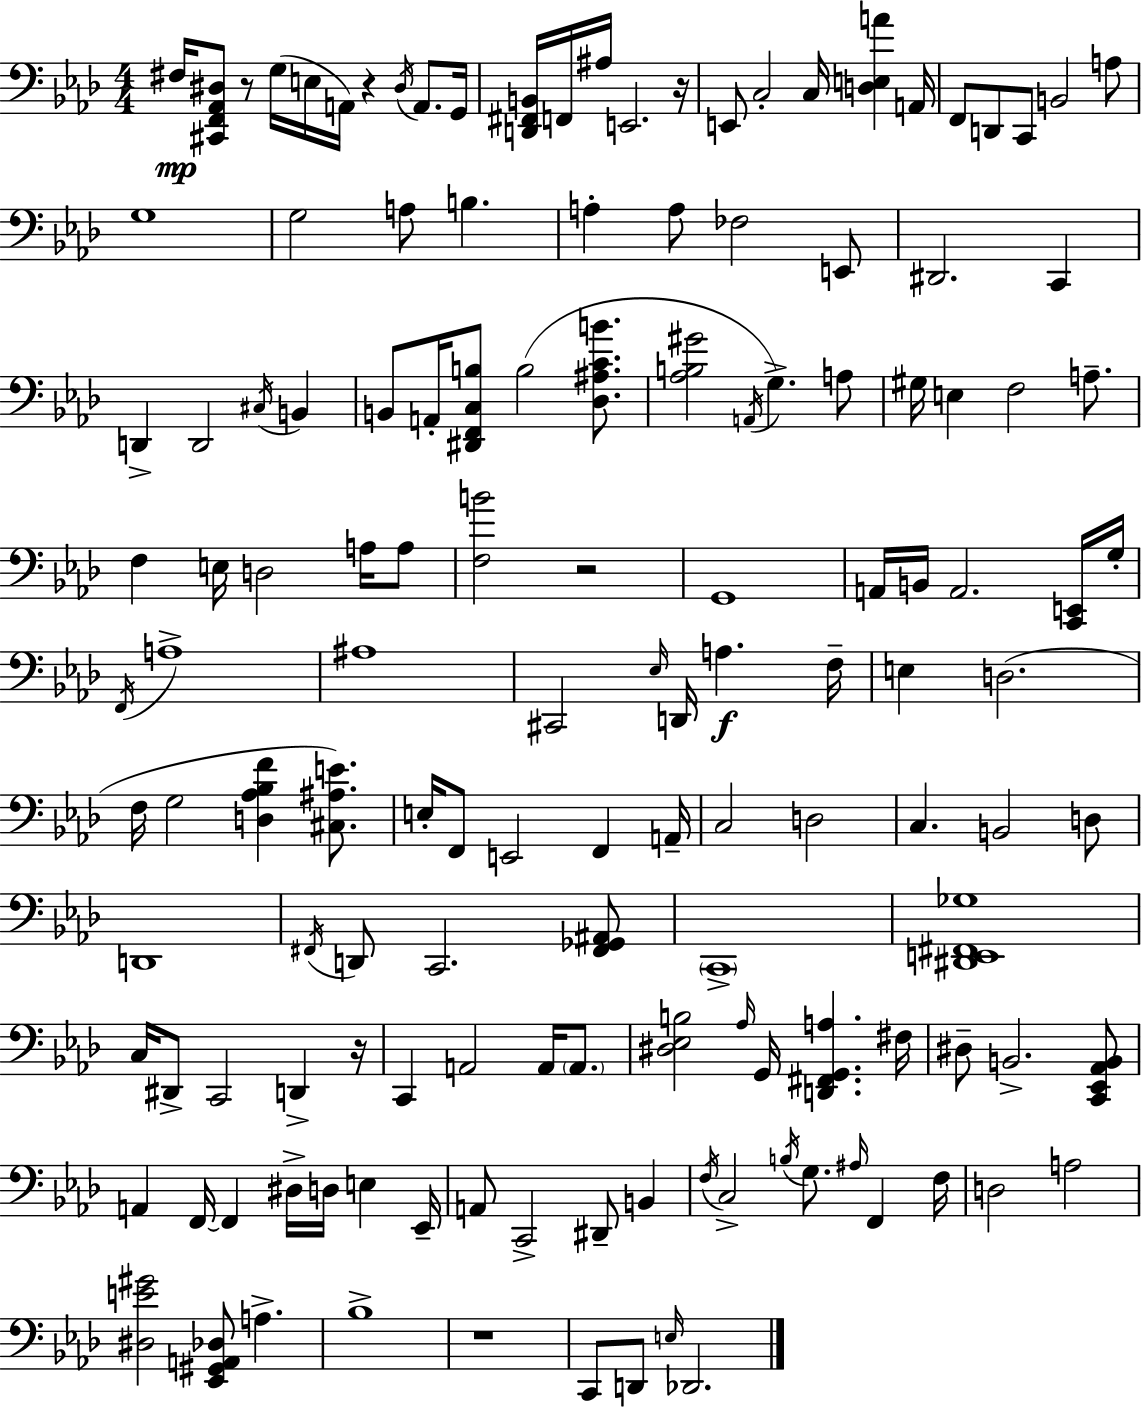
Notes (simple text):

F#3/s [C#2,F2,Ab2,D#3]/e R/e G3/s E3/s A2/s R/q {D#3/s} A2/e. G2/s [D2,F#2,B2]/s F2/s A#3/s E2/h. R/s E2/e C3/h C3/s [D3,E3,A4]/q A2/s F2/e D2/e C2/e B2/h A3/e G3/w G3/h A3/e B3/q. A3/q A3/e Fb3/h E2/e D#2/h. C2/q D2/q D2/h {C#3/s} B2/q B2/e A2/s [D#2,F2,C3,B3]/e B3/h [Db3,A#3,C4,B4]/e. [Ab3,B3,G#4]/h {A2/s} G3/q. A3/e G#3/s E3/q F3/h A3/e. F3/q E3/s D3/h A3/s A3/e [F3,B4]/h R/h G2/w A2/s B2/s A2/h. [C2,E2]/s G3/s {F2/s} A3/w A#3/w C#2/h {Eb3/s} D2/s A3/q. F3/s E3/q D3/h. F3/s G3/h [D3,Ab3,Bb3,F4]/q [C#3,A#3,E4]/e. E3/s F2/e E2/h F2/q A2/s C3/h D3/h C3/q. B2/h D3/e D2/w {F#2/s} D2/e C2/h. [F#2,Gb2,A#2]/e C2/w [D#2,E2,F#2,Gb3]/w C3/s D#2/e C2/h D2/q R/s C2/q A2/h A2/s A2/e. [D#3,Eb3,B3]/h {Ab3/s} G2/s [D2,F#2,G2,A3]/q. F#3/s D#3/e B2/h. [C2,Eb2,Ab2,B2]/e A2/q F2/s F2/q D#3/s D3/s E3/q Eb2/s A2/e C2/h D#2/e B2/q {F3/s} C3/h {B3/s} G3/e. {A#3/s} F2/q F3/s D3/h A3/h [D#3,E4,G#4]/h [Eb2,G#2,A2,Db3]/e A3/q. Bb3/w R/w C2/e D2/e {E3/s} Db2/h.